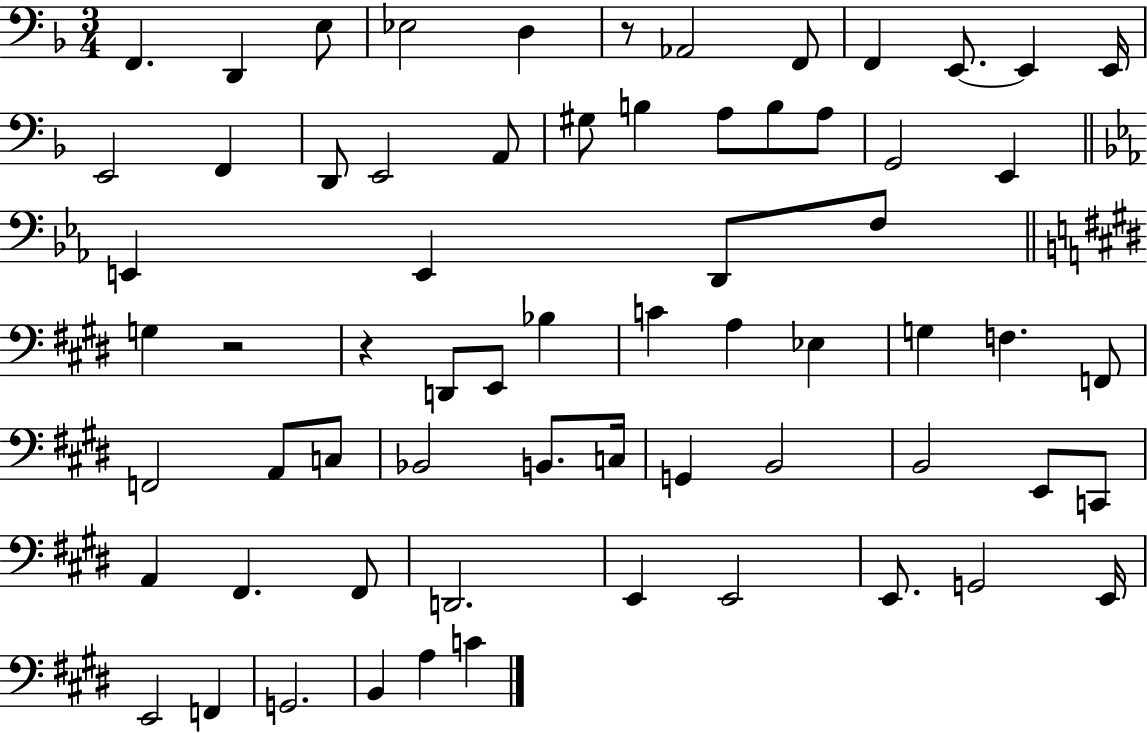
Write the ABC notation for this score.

X:1
T:
M:3/4
L:1/8
K:F clef=bass
F,,3 D,,2 E, | _E,4 D,2 | z _A,,4 F,, | F,,2 E,,3/2- E,,2 E,,/2 |
E,,4 F,,2 | D,, E,,4 A,, | ^G, =B,2 A, =B, A, | G,,4 E,,2 ||
K:Eb clef=bass
=E,,2 =E,,2 D,, F, ||
K:E clef=bass
=G,2 z4 | z2 =D,, E,, _B,2 | =C2 A,2 _E,2 | =G,2 =F,3 =F,, |
=F,,4 A,, =C, | _B,,4 =B,,3/2 =C,/2 | =G,,2 B,,4 | B,,4 E,, =C,, |
A,,2 F,,3 F,, | =D,,6 | E,,2 E,,4 | E,,3/2 =G,,4 E,,/2 |
E,,4 =F,,2 | =G,,6 | B,,2 A,2 =C2 |]